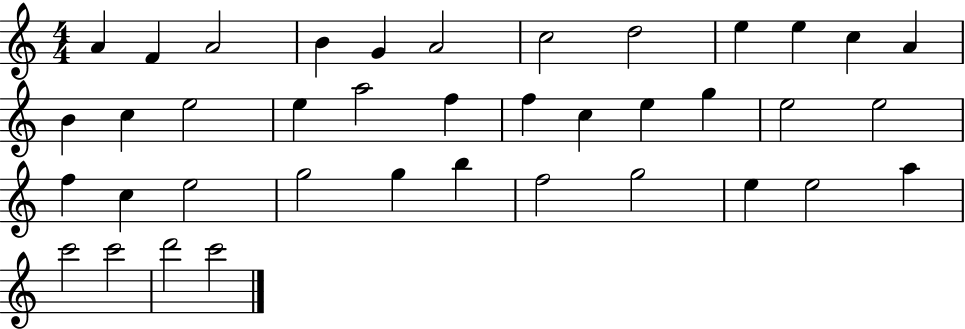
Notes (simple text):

A4/q F4/q A4/h B4/q G4/q A4/h C5/h D5/h E5/q E5/q C5/q A4/q B4/q C5/q E5/h E5/q A5/h F5/q F5/q C5/q E5/q G5/q E5/h E5/h F5/q C5/q E5/h G5/h G5/q B5/q F5/h G5/h E5/q E5/h A5/q C6/h C6/h D6/h C6/h